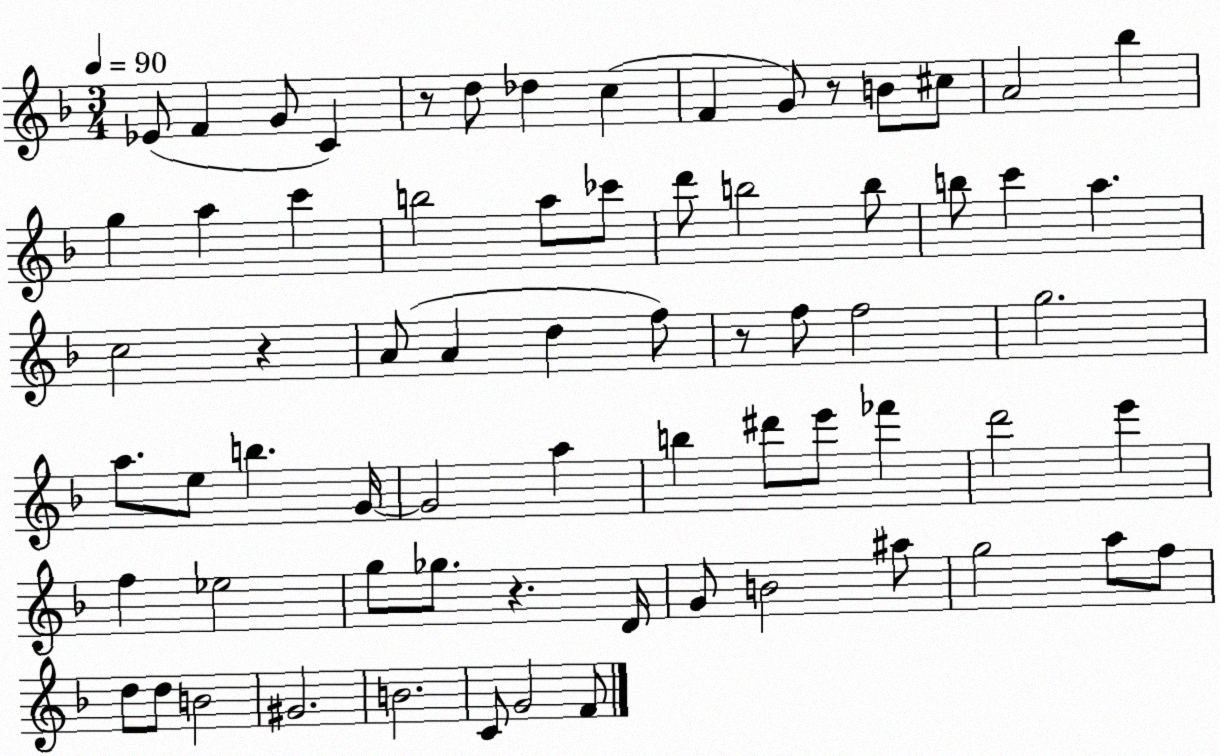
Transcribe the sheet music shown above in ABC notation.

X:1
T:
M:3/4
L:1/8
Q:1/4=90
K:F
(_E F2 G C2) | z d _d2 (c2 | F2 G) z =B ^c | A4 b2 |
g2 a2 c'2 | =b4 a _c' | d' =b4 =b | =b c'2 a3 |
c4 z2 | (A A2 d2 f) | z f f4 | g6 |
a3/2 e =b3 G/2- | G4 a2 | =b2 ^d' e' _f'2 | d'4 e'2 |
f2 _e4 | g _g3/2 z3 D/2 | G =B4 ^a | g4 a f |
d d =B4 | ^G6 | =B6 | C G4 F |]